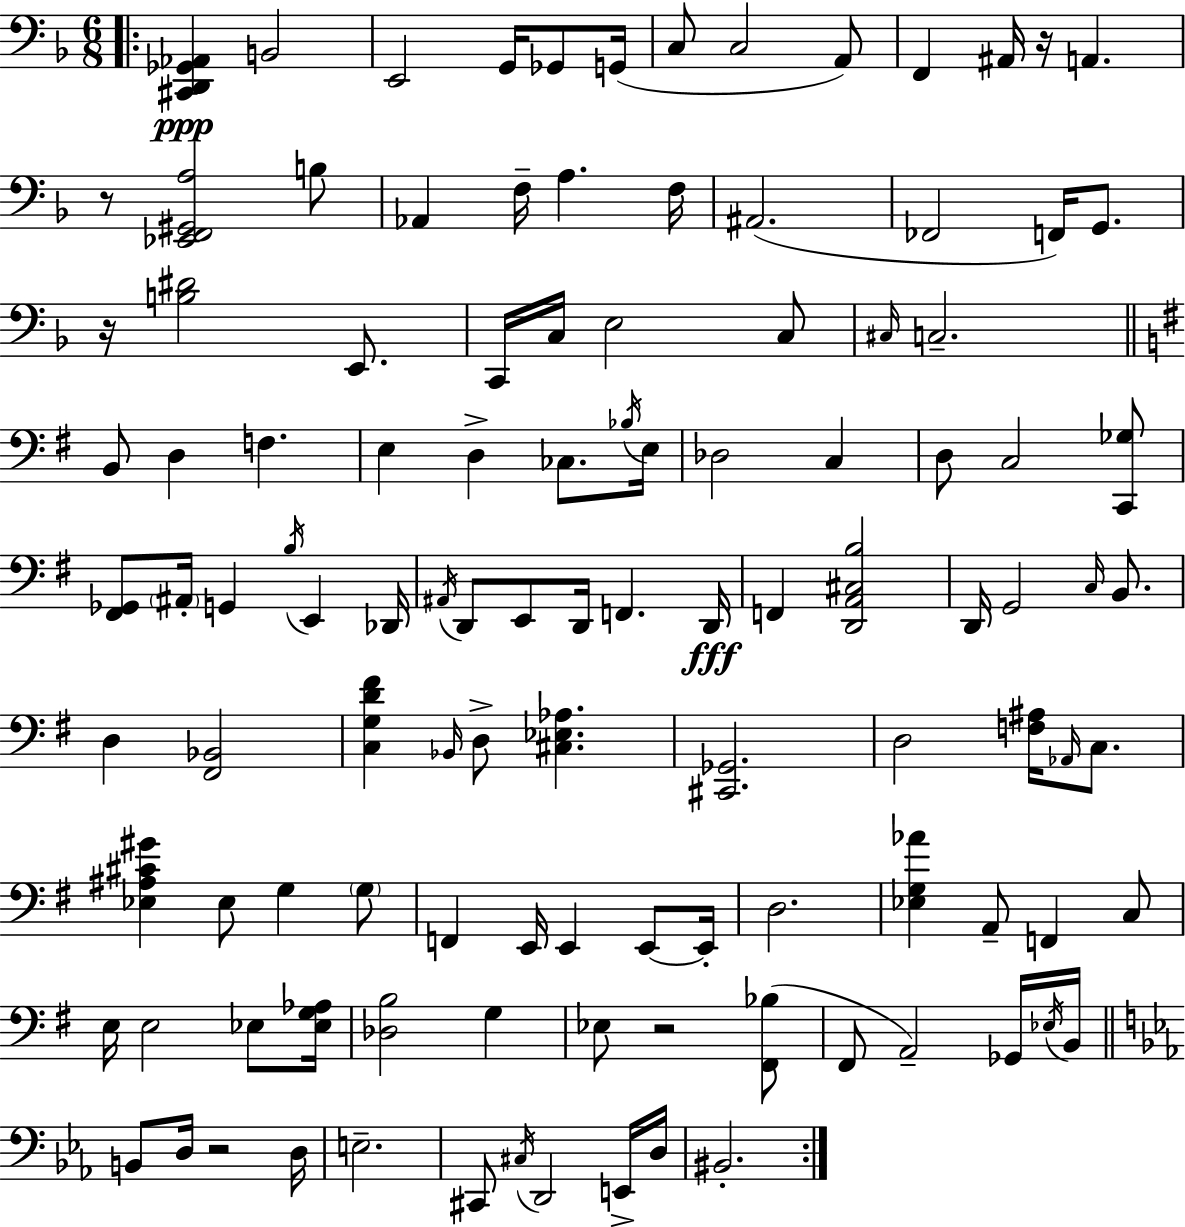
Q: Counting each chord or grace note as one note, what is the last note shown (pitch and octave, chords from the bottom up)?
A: B#2